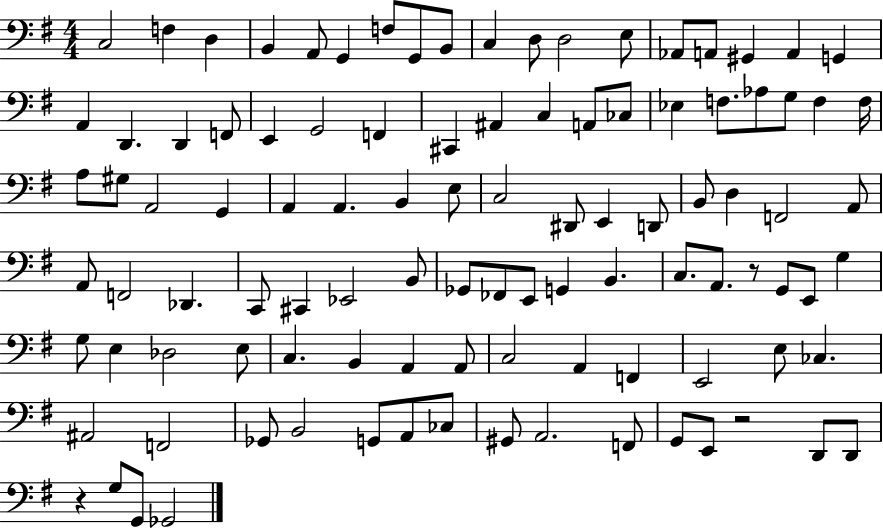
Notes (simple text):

C3/h F3/q D3/q B2/q A2/e G2/q F3/e G2/e B2/e C3/q D3/e D3/h E3/e Ab2/e A2/e G#2/q A2/q G2/q A2/q D2/q. D2/q F2/e E2/q G2/h F2/q C#2/q A#2/q C3/q A2/e Cb3/e Eb3/q F3/e. Ab3/e G3/e F3/q F3/s A3/e G#3/e A2/h G2/q A2/q A2/q. B2/q E3/e C3/h D#2/e E2/q D2/e B2/e D3/q F2/h A2/e A2/e F2/h Db2/q. C2/e C#2/q Eb2/h B2/e Gb2/e Fb2/e E2/e G2/q B2/q. C3/e. A2/e. R/e G2/e E2/e G3/q G3/e E3/q Db3/h E3/e C3/q. B2/q A2/q A2/e C3/h A2/q F2/q E2/h E3/e Cb3/q. A#2/h F2/h Gb2/e B2/h G2/e A2/e Cb3/e G#2/e A2/h. F2/e G2/e E2/e R/h D2/e D2/e R/q G3/e G2/e Gb2/h